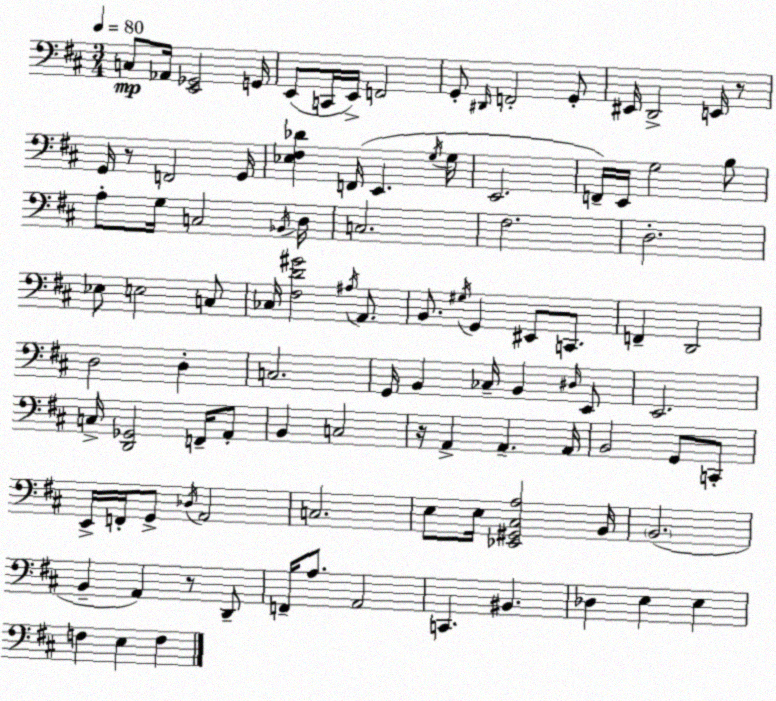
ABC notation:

X:1
T:
M:3/4
L:1/8
Q:1/4=80
K:D clef=bass
!mp!=C, _A,,/2 [E,,_G,,]4 =G,,/2 | (E,, =C,,/2 !accent!E,,/2) =F,,4 | .G,, {^D,,/2} .=F,,4 .G,, | ^E,,/2 !accent!D,,4 =E,,/2 z |
G,,/2 z =F,,4 G,,/2 | [_E,F,_D]2 (=F,,/2 =E,,3 {/G,/2} G,/2 | E,,6 | !tenuto!=F,,/2) E,,/2 G,4 B, |
.A, G,/2 =C,4 {/_B,,/2} D,/2 | =C,6 | F,6 | .D,6 |
_E, =E,4 =C, | _C,/2 [F,D^G]4 {/^A,/2} =A,,3/2 | B,,3/2 {/^G,/2} =G,,2 ^E,, =C,,3/2 | !tenuto!=F,,2 D,,4 |
D,4 .D,2 | =C,6 | G,,/2 B,,2 !tenuto!_C,/2 B,,2 {^D,/2} E,, | E,,6 |
!accent!=C,/2 [D,,_G,,]4 !tenuto!=F,,/2 .A,, | B,,2 =C,4 | z/2 !accent!A,,2 !tenuto!A,,3 A,,/2 | B,,4 G,, .=C,, |
!accent!E,,/2 .=F,,/2 !accent!G,, {/_D,/2} A,,4 | =C,6 | E, E,/2 [_E,,^G,,C,A,]4 B,,/2 | (B,,6 |
!tenuto!B,,2 A,,2) z !tenuto!D,, | !tenuto!=F,,/2 A,3/2 A,,4 | =C,,3 ^B,,3 | _D,2 E,2 E,2 |
=F,2 E,2 =F,2 |]